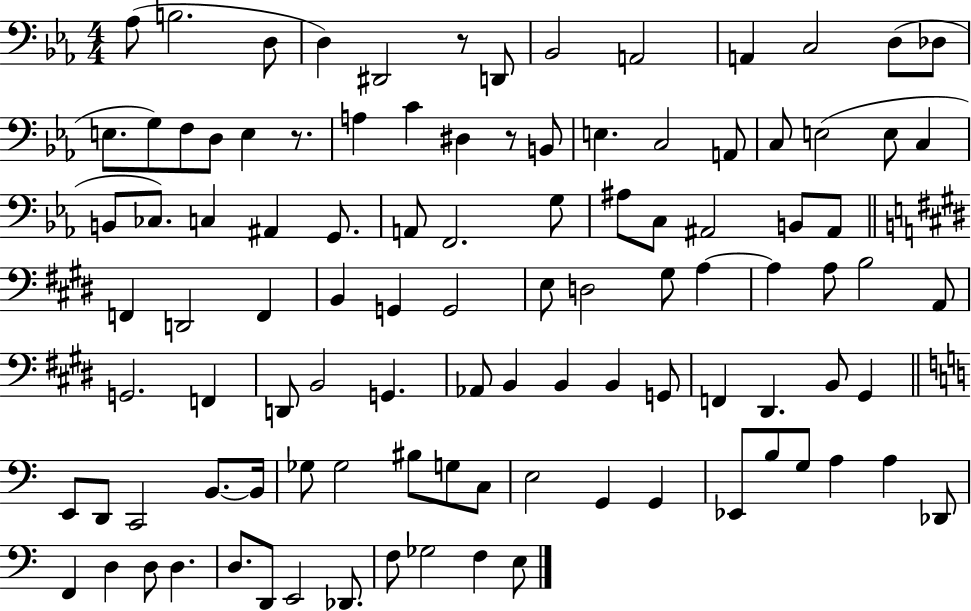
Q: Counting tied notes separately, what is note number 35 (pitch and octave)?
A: F2